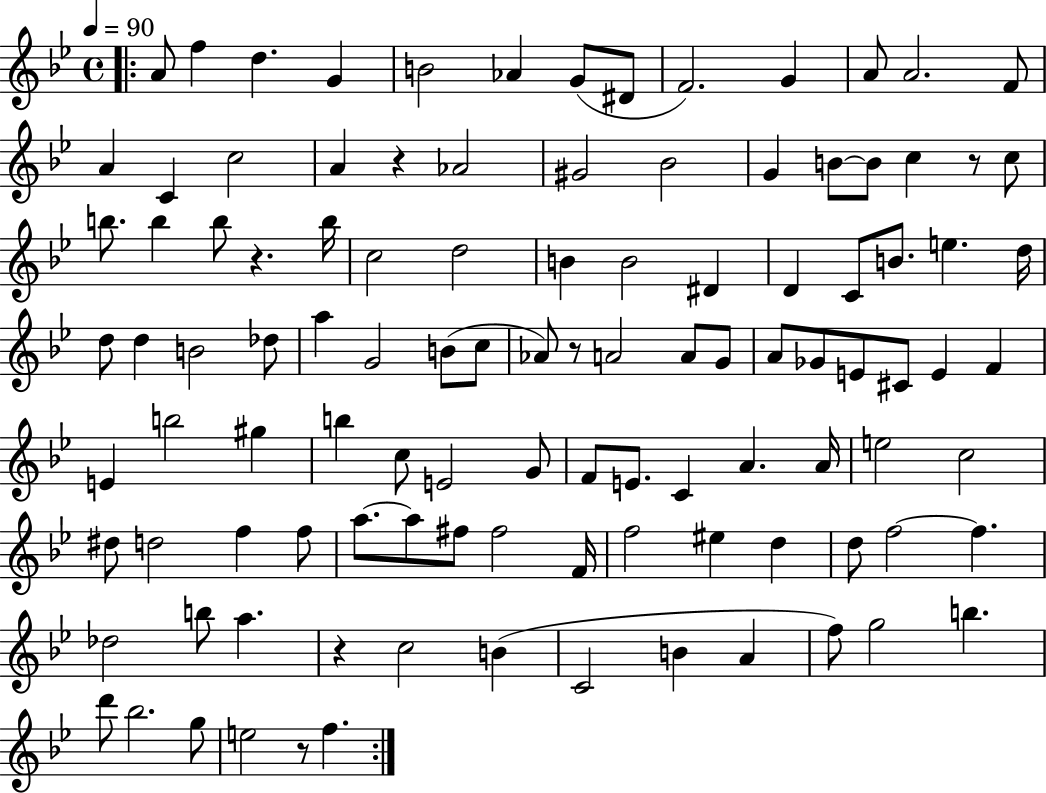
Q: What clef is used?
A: treble